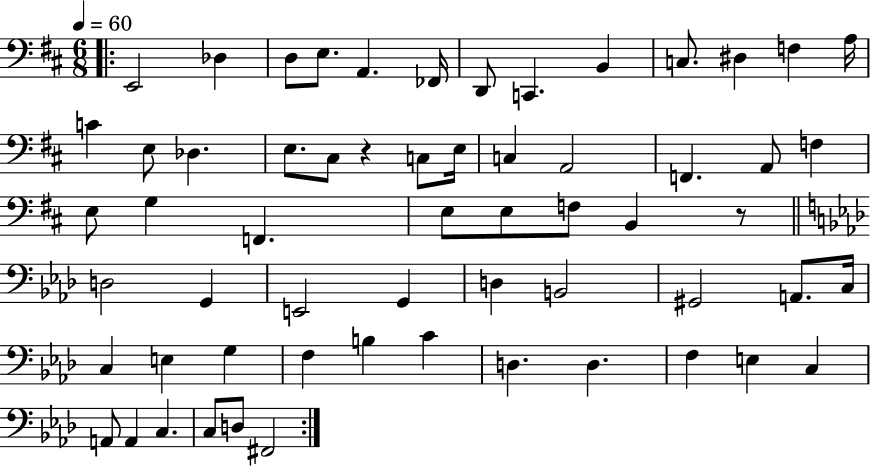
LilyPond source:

{
  \clef bass
  \numericTimeSignature
  \time 6/8
  \key d \major
  \tempo 4 = 60
  \repeat volta 2 { \bar ".|:" e,2 des4 | d8 e8. a,4. fes,16 | d,8 c,4. b,4 | c8. dis4 f4 a16 | \break c'4 e8 des4. | e8. cis8 r4 c8 e16 | c4 a,2 | f,4. a,8 f4 | \break e8 g4 f,4. | e8 e8 f8 b,4 r8 | \bar "||" \break \key aes \major d2 g,4 | e,2 g,4 | d4 b,2 | gis,2 a,8. c16 | \break c4 e4 g4 | f4 b4 c'4 | d4. d4. | f4 e4 c4 | \break a,8 a,4 c4. | c8 d8 fis,2 | }
}